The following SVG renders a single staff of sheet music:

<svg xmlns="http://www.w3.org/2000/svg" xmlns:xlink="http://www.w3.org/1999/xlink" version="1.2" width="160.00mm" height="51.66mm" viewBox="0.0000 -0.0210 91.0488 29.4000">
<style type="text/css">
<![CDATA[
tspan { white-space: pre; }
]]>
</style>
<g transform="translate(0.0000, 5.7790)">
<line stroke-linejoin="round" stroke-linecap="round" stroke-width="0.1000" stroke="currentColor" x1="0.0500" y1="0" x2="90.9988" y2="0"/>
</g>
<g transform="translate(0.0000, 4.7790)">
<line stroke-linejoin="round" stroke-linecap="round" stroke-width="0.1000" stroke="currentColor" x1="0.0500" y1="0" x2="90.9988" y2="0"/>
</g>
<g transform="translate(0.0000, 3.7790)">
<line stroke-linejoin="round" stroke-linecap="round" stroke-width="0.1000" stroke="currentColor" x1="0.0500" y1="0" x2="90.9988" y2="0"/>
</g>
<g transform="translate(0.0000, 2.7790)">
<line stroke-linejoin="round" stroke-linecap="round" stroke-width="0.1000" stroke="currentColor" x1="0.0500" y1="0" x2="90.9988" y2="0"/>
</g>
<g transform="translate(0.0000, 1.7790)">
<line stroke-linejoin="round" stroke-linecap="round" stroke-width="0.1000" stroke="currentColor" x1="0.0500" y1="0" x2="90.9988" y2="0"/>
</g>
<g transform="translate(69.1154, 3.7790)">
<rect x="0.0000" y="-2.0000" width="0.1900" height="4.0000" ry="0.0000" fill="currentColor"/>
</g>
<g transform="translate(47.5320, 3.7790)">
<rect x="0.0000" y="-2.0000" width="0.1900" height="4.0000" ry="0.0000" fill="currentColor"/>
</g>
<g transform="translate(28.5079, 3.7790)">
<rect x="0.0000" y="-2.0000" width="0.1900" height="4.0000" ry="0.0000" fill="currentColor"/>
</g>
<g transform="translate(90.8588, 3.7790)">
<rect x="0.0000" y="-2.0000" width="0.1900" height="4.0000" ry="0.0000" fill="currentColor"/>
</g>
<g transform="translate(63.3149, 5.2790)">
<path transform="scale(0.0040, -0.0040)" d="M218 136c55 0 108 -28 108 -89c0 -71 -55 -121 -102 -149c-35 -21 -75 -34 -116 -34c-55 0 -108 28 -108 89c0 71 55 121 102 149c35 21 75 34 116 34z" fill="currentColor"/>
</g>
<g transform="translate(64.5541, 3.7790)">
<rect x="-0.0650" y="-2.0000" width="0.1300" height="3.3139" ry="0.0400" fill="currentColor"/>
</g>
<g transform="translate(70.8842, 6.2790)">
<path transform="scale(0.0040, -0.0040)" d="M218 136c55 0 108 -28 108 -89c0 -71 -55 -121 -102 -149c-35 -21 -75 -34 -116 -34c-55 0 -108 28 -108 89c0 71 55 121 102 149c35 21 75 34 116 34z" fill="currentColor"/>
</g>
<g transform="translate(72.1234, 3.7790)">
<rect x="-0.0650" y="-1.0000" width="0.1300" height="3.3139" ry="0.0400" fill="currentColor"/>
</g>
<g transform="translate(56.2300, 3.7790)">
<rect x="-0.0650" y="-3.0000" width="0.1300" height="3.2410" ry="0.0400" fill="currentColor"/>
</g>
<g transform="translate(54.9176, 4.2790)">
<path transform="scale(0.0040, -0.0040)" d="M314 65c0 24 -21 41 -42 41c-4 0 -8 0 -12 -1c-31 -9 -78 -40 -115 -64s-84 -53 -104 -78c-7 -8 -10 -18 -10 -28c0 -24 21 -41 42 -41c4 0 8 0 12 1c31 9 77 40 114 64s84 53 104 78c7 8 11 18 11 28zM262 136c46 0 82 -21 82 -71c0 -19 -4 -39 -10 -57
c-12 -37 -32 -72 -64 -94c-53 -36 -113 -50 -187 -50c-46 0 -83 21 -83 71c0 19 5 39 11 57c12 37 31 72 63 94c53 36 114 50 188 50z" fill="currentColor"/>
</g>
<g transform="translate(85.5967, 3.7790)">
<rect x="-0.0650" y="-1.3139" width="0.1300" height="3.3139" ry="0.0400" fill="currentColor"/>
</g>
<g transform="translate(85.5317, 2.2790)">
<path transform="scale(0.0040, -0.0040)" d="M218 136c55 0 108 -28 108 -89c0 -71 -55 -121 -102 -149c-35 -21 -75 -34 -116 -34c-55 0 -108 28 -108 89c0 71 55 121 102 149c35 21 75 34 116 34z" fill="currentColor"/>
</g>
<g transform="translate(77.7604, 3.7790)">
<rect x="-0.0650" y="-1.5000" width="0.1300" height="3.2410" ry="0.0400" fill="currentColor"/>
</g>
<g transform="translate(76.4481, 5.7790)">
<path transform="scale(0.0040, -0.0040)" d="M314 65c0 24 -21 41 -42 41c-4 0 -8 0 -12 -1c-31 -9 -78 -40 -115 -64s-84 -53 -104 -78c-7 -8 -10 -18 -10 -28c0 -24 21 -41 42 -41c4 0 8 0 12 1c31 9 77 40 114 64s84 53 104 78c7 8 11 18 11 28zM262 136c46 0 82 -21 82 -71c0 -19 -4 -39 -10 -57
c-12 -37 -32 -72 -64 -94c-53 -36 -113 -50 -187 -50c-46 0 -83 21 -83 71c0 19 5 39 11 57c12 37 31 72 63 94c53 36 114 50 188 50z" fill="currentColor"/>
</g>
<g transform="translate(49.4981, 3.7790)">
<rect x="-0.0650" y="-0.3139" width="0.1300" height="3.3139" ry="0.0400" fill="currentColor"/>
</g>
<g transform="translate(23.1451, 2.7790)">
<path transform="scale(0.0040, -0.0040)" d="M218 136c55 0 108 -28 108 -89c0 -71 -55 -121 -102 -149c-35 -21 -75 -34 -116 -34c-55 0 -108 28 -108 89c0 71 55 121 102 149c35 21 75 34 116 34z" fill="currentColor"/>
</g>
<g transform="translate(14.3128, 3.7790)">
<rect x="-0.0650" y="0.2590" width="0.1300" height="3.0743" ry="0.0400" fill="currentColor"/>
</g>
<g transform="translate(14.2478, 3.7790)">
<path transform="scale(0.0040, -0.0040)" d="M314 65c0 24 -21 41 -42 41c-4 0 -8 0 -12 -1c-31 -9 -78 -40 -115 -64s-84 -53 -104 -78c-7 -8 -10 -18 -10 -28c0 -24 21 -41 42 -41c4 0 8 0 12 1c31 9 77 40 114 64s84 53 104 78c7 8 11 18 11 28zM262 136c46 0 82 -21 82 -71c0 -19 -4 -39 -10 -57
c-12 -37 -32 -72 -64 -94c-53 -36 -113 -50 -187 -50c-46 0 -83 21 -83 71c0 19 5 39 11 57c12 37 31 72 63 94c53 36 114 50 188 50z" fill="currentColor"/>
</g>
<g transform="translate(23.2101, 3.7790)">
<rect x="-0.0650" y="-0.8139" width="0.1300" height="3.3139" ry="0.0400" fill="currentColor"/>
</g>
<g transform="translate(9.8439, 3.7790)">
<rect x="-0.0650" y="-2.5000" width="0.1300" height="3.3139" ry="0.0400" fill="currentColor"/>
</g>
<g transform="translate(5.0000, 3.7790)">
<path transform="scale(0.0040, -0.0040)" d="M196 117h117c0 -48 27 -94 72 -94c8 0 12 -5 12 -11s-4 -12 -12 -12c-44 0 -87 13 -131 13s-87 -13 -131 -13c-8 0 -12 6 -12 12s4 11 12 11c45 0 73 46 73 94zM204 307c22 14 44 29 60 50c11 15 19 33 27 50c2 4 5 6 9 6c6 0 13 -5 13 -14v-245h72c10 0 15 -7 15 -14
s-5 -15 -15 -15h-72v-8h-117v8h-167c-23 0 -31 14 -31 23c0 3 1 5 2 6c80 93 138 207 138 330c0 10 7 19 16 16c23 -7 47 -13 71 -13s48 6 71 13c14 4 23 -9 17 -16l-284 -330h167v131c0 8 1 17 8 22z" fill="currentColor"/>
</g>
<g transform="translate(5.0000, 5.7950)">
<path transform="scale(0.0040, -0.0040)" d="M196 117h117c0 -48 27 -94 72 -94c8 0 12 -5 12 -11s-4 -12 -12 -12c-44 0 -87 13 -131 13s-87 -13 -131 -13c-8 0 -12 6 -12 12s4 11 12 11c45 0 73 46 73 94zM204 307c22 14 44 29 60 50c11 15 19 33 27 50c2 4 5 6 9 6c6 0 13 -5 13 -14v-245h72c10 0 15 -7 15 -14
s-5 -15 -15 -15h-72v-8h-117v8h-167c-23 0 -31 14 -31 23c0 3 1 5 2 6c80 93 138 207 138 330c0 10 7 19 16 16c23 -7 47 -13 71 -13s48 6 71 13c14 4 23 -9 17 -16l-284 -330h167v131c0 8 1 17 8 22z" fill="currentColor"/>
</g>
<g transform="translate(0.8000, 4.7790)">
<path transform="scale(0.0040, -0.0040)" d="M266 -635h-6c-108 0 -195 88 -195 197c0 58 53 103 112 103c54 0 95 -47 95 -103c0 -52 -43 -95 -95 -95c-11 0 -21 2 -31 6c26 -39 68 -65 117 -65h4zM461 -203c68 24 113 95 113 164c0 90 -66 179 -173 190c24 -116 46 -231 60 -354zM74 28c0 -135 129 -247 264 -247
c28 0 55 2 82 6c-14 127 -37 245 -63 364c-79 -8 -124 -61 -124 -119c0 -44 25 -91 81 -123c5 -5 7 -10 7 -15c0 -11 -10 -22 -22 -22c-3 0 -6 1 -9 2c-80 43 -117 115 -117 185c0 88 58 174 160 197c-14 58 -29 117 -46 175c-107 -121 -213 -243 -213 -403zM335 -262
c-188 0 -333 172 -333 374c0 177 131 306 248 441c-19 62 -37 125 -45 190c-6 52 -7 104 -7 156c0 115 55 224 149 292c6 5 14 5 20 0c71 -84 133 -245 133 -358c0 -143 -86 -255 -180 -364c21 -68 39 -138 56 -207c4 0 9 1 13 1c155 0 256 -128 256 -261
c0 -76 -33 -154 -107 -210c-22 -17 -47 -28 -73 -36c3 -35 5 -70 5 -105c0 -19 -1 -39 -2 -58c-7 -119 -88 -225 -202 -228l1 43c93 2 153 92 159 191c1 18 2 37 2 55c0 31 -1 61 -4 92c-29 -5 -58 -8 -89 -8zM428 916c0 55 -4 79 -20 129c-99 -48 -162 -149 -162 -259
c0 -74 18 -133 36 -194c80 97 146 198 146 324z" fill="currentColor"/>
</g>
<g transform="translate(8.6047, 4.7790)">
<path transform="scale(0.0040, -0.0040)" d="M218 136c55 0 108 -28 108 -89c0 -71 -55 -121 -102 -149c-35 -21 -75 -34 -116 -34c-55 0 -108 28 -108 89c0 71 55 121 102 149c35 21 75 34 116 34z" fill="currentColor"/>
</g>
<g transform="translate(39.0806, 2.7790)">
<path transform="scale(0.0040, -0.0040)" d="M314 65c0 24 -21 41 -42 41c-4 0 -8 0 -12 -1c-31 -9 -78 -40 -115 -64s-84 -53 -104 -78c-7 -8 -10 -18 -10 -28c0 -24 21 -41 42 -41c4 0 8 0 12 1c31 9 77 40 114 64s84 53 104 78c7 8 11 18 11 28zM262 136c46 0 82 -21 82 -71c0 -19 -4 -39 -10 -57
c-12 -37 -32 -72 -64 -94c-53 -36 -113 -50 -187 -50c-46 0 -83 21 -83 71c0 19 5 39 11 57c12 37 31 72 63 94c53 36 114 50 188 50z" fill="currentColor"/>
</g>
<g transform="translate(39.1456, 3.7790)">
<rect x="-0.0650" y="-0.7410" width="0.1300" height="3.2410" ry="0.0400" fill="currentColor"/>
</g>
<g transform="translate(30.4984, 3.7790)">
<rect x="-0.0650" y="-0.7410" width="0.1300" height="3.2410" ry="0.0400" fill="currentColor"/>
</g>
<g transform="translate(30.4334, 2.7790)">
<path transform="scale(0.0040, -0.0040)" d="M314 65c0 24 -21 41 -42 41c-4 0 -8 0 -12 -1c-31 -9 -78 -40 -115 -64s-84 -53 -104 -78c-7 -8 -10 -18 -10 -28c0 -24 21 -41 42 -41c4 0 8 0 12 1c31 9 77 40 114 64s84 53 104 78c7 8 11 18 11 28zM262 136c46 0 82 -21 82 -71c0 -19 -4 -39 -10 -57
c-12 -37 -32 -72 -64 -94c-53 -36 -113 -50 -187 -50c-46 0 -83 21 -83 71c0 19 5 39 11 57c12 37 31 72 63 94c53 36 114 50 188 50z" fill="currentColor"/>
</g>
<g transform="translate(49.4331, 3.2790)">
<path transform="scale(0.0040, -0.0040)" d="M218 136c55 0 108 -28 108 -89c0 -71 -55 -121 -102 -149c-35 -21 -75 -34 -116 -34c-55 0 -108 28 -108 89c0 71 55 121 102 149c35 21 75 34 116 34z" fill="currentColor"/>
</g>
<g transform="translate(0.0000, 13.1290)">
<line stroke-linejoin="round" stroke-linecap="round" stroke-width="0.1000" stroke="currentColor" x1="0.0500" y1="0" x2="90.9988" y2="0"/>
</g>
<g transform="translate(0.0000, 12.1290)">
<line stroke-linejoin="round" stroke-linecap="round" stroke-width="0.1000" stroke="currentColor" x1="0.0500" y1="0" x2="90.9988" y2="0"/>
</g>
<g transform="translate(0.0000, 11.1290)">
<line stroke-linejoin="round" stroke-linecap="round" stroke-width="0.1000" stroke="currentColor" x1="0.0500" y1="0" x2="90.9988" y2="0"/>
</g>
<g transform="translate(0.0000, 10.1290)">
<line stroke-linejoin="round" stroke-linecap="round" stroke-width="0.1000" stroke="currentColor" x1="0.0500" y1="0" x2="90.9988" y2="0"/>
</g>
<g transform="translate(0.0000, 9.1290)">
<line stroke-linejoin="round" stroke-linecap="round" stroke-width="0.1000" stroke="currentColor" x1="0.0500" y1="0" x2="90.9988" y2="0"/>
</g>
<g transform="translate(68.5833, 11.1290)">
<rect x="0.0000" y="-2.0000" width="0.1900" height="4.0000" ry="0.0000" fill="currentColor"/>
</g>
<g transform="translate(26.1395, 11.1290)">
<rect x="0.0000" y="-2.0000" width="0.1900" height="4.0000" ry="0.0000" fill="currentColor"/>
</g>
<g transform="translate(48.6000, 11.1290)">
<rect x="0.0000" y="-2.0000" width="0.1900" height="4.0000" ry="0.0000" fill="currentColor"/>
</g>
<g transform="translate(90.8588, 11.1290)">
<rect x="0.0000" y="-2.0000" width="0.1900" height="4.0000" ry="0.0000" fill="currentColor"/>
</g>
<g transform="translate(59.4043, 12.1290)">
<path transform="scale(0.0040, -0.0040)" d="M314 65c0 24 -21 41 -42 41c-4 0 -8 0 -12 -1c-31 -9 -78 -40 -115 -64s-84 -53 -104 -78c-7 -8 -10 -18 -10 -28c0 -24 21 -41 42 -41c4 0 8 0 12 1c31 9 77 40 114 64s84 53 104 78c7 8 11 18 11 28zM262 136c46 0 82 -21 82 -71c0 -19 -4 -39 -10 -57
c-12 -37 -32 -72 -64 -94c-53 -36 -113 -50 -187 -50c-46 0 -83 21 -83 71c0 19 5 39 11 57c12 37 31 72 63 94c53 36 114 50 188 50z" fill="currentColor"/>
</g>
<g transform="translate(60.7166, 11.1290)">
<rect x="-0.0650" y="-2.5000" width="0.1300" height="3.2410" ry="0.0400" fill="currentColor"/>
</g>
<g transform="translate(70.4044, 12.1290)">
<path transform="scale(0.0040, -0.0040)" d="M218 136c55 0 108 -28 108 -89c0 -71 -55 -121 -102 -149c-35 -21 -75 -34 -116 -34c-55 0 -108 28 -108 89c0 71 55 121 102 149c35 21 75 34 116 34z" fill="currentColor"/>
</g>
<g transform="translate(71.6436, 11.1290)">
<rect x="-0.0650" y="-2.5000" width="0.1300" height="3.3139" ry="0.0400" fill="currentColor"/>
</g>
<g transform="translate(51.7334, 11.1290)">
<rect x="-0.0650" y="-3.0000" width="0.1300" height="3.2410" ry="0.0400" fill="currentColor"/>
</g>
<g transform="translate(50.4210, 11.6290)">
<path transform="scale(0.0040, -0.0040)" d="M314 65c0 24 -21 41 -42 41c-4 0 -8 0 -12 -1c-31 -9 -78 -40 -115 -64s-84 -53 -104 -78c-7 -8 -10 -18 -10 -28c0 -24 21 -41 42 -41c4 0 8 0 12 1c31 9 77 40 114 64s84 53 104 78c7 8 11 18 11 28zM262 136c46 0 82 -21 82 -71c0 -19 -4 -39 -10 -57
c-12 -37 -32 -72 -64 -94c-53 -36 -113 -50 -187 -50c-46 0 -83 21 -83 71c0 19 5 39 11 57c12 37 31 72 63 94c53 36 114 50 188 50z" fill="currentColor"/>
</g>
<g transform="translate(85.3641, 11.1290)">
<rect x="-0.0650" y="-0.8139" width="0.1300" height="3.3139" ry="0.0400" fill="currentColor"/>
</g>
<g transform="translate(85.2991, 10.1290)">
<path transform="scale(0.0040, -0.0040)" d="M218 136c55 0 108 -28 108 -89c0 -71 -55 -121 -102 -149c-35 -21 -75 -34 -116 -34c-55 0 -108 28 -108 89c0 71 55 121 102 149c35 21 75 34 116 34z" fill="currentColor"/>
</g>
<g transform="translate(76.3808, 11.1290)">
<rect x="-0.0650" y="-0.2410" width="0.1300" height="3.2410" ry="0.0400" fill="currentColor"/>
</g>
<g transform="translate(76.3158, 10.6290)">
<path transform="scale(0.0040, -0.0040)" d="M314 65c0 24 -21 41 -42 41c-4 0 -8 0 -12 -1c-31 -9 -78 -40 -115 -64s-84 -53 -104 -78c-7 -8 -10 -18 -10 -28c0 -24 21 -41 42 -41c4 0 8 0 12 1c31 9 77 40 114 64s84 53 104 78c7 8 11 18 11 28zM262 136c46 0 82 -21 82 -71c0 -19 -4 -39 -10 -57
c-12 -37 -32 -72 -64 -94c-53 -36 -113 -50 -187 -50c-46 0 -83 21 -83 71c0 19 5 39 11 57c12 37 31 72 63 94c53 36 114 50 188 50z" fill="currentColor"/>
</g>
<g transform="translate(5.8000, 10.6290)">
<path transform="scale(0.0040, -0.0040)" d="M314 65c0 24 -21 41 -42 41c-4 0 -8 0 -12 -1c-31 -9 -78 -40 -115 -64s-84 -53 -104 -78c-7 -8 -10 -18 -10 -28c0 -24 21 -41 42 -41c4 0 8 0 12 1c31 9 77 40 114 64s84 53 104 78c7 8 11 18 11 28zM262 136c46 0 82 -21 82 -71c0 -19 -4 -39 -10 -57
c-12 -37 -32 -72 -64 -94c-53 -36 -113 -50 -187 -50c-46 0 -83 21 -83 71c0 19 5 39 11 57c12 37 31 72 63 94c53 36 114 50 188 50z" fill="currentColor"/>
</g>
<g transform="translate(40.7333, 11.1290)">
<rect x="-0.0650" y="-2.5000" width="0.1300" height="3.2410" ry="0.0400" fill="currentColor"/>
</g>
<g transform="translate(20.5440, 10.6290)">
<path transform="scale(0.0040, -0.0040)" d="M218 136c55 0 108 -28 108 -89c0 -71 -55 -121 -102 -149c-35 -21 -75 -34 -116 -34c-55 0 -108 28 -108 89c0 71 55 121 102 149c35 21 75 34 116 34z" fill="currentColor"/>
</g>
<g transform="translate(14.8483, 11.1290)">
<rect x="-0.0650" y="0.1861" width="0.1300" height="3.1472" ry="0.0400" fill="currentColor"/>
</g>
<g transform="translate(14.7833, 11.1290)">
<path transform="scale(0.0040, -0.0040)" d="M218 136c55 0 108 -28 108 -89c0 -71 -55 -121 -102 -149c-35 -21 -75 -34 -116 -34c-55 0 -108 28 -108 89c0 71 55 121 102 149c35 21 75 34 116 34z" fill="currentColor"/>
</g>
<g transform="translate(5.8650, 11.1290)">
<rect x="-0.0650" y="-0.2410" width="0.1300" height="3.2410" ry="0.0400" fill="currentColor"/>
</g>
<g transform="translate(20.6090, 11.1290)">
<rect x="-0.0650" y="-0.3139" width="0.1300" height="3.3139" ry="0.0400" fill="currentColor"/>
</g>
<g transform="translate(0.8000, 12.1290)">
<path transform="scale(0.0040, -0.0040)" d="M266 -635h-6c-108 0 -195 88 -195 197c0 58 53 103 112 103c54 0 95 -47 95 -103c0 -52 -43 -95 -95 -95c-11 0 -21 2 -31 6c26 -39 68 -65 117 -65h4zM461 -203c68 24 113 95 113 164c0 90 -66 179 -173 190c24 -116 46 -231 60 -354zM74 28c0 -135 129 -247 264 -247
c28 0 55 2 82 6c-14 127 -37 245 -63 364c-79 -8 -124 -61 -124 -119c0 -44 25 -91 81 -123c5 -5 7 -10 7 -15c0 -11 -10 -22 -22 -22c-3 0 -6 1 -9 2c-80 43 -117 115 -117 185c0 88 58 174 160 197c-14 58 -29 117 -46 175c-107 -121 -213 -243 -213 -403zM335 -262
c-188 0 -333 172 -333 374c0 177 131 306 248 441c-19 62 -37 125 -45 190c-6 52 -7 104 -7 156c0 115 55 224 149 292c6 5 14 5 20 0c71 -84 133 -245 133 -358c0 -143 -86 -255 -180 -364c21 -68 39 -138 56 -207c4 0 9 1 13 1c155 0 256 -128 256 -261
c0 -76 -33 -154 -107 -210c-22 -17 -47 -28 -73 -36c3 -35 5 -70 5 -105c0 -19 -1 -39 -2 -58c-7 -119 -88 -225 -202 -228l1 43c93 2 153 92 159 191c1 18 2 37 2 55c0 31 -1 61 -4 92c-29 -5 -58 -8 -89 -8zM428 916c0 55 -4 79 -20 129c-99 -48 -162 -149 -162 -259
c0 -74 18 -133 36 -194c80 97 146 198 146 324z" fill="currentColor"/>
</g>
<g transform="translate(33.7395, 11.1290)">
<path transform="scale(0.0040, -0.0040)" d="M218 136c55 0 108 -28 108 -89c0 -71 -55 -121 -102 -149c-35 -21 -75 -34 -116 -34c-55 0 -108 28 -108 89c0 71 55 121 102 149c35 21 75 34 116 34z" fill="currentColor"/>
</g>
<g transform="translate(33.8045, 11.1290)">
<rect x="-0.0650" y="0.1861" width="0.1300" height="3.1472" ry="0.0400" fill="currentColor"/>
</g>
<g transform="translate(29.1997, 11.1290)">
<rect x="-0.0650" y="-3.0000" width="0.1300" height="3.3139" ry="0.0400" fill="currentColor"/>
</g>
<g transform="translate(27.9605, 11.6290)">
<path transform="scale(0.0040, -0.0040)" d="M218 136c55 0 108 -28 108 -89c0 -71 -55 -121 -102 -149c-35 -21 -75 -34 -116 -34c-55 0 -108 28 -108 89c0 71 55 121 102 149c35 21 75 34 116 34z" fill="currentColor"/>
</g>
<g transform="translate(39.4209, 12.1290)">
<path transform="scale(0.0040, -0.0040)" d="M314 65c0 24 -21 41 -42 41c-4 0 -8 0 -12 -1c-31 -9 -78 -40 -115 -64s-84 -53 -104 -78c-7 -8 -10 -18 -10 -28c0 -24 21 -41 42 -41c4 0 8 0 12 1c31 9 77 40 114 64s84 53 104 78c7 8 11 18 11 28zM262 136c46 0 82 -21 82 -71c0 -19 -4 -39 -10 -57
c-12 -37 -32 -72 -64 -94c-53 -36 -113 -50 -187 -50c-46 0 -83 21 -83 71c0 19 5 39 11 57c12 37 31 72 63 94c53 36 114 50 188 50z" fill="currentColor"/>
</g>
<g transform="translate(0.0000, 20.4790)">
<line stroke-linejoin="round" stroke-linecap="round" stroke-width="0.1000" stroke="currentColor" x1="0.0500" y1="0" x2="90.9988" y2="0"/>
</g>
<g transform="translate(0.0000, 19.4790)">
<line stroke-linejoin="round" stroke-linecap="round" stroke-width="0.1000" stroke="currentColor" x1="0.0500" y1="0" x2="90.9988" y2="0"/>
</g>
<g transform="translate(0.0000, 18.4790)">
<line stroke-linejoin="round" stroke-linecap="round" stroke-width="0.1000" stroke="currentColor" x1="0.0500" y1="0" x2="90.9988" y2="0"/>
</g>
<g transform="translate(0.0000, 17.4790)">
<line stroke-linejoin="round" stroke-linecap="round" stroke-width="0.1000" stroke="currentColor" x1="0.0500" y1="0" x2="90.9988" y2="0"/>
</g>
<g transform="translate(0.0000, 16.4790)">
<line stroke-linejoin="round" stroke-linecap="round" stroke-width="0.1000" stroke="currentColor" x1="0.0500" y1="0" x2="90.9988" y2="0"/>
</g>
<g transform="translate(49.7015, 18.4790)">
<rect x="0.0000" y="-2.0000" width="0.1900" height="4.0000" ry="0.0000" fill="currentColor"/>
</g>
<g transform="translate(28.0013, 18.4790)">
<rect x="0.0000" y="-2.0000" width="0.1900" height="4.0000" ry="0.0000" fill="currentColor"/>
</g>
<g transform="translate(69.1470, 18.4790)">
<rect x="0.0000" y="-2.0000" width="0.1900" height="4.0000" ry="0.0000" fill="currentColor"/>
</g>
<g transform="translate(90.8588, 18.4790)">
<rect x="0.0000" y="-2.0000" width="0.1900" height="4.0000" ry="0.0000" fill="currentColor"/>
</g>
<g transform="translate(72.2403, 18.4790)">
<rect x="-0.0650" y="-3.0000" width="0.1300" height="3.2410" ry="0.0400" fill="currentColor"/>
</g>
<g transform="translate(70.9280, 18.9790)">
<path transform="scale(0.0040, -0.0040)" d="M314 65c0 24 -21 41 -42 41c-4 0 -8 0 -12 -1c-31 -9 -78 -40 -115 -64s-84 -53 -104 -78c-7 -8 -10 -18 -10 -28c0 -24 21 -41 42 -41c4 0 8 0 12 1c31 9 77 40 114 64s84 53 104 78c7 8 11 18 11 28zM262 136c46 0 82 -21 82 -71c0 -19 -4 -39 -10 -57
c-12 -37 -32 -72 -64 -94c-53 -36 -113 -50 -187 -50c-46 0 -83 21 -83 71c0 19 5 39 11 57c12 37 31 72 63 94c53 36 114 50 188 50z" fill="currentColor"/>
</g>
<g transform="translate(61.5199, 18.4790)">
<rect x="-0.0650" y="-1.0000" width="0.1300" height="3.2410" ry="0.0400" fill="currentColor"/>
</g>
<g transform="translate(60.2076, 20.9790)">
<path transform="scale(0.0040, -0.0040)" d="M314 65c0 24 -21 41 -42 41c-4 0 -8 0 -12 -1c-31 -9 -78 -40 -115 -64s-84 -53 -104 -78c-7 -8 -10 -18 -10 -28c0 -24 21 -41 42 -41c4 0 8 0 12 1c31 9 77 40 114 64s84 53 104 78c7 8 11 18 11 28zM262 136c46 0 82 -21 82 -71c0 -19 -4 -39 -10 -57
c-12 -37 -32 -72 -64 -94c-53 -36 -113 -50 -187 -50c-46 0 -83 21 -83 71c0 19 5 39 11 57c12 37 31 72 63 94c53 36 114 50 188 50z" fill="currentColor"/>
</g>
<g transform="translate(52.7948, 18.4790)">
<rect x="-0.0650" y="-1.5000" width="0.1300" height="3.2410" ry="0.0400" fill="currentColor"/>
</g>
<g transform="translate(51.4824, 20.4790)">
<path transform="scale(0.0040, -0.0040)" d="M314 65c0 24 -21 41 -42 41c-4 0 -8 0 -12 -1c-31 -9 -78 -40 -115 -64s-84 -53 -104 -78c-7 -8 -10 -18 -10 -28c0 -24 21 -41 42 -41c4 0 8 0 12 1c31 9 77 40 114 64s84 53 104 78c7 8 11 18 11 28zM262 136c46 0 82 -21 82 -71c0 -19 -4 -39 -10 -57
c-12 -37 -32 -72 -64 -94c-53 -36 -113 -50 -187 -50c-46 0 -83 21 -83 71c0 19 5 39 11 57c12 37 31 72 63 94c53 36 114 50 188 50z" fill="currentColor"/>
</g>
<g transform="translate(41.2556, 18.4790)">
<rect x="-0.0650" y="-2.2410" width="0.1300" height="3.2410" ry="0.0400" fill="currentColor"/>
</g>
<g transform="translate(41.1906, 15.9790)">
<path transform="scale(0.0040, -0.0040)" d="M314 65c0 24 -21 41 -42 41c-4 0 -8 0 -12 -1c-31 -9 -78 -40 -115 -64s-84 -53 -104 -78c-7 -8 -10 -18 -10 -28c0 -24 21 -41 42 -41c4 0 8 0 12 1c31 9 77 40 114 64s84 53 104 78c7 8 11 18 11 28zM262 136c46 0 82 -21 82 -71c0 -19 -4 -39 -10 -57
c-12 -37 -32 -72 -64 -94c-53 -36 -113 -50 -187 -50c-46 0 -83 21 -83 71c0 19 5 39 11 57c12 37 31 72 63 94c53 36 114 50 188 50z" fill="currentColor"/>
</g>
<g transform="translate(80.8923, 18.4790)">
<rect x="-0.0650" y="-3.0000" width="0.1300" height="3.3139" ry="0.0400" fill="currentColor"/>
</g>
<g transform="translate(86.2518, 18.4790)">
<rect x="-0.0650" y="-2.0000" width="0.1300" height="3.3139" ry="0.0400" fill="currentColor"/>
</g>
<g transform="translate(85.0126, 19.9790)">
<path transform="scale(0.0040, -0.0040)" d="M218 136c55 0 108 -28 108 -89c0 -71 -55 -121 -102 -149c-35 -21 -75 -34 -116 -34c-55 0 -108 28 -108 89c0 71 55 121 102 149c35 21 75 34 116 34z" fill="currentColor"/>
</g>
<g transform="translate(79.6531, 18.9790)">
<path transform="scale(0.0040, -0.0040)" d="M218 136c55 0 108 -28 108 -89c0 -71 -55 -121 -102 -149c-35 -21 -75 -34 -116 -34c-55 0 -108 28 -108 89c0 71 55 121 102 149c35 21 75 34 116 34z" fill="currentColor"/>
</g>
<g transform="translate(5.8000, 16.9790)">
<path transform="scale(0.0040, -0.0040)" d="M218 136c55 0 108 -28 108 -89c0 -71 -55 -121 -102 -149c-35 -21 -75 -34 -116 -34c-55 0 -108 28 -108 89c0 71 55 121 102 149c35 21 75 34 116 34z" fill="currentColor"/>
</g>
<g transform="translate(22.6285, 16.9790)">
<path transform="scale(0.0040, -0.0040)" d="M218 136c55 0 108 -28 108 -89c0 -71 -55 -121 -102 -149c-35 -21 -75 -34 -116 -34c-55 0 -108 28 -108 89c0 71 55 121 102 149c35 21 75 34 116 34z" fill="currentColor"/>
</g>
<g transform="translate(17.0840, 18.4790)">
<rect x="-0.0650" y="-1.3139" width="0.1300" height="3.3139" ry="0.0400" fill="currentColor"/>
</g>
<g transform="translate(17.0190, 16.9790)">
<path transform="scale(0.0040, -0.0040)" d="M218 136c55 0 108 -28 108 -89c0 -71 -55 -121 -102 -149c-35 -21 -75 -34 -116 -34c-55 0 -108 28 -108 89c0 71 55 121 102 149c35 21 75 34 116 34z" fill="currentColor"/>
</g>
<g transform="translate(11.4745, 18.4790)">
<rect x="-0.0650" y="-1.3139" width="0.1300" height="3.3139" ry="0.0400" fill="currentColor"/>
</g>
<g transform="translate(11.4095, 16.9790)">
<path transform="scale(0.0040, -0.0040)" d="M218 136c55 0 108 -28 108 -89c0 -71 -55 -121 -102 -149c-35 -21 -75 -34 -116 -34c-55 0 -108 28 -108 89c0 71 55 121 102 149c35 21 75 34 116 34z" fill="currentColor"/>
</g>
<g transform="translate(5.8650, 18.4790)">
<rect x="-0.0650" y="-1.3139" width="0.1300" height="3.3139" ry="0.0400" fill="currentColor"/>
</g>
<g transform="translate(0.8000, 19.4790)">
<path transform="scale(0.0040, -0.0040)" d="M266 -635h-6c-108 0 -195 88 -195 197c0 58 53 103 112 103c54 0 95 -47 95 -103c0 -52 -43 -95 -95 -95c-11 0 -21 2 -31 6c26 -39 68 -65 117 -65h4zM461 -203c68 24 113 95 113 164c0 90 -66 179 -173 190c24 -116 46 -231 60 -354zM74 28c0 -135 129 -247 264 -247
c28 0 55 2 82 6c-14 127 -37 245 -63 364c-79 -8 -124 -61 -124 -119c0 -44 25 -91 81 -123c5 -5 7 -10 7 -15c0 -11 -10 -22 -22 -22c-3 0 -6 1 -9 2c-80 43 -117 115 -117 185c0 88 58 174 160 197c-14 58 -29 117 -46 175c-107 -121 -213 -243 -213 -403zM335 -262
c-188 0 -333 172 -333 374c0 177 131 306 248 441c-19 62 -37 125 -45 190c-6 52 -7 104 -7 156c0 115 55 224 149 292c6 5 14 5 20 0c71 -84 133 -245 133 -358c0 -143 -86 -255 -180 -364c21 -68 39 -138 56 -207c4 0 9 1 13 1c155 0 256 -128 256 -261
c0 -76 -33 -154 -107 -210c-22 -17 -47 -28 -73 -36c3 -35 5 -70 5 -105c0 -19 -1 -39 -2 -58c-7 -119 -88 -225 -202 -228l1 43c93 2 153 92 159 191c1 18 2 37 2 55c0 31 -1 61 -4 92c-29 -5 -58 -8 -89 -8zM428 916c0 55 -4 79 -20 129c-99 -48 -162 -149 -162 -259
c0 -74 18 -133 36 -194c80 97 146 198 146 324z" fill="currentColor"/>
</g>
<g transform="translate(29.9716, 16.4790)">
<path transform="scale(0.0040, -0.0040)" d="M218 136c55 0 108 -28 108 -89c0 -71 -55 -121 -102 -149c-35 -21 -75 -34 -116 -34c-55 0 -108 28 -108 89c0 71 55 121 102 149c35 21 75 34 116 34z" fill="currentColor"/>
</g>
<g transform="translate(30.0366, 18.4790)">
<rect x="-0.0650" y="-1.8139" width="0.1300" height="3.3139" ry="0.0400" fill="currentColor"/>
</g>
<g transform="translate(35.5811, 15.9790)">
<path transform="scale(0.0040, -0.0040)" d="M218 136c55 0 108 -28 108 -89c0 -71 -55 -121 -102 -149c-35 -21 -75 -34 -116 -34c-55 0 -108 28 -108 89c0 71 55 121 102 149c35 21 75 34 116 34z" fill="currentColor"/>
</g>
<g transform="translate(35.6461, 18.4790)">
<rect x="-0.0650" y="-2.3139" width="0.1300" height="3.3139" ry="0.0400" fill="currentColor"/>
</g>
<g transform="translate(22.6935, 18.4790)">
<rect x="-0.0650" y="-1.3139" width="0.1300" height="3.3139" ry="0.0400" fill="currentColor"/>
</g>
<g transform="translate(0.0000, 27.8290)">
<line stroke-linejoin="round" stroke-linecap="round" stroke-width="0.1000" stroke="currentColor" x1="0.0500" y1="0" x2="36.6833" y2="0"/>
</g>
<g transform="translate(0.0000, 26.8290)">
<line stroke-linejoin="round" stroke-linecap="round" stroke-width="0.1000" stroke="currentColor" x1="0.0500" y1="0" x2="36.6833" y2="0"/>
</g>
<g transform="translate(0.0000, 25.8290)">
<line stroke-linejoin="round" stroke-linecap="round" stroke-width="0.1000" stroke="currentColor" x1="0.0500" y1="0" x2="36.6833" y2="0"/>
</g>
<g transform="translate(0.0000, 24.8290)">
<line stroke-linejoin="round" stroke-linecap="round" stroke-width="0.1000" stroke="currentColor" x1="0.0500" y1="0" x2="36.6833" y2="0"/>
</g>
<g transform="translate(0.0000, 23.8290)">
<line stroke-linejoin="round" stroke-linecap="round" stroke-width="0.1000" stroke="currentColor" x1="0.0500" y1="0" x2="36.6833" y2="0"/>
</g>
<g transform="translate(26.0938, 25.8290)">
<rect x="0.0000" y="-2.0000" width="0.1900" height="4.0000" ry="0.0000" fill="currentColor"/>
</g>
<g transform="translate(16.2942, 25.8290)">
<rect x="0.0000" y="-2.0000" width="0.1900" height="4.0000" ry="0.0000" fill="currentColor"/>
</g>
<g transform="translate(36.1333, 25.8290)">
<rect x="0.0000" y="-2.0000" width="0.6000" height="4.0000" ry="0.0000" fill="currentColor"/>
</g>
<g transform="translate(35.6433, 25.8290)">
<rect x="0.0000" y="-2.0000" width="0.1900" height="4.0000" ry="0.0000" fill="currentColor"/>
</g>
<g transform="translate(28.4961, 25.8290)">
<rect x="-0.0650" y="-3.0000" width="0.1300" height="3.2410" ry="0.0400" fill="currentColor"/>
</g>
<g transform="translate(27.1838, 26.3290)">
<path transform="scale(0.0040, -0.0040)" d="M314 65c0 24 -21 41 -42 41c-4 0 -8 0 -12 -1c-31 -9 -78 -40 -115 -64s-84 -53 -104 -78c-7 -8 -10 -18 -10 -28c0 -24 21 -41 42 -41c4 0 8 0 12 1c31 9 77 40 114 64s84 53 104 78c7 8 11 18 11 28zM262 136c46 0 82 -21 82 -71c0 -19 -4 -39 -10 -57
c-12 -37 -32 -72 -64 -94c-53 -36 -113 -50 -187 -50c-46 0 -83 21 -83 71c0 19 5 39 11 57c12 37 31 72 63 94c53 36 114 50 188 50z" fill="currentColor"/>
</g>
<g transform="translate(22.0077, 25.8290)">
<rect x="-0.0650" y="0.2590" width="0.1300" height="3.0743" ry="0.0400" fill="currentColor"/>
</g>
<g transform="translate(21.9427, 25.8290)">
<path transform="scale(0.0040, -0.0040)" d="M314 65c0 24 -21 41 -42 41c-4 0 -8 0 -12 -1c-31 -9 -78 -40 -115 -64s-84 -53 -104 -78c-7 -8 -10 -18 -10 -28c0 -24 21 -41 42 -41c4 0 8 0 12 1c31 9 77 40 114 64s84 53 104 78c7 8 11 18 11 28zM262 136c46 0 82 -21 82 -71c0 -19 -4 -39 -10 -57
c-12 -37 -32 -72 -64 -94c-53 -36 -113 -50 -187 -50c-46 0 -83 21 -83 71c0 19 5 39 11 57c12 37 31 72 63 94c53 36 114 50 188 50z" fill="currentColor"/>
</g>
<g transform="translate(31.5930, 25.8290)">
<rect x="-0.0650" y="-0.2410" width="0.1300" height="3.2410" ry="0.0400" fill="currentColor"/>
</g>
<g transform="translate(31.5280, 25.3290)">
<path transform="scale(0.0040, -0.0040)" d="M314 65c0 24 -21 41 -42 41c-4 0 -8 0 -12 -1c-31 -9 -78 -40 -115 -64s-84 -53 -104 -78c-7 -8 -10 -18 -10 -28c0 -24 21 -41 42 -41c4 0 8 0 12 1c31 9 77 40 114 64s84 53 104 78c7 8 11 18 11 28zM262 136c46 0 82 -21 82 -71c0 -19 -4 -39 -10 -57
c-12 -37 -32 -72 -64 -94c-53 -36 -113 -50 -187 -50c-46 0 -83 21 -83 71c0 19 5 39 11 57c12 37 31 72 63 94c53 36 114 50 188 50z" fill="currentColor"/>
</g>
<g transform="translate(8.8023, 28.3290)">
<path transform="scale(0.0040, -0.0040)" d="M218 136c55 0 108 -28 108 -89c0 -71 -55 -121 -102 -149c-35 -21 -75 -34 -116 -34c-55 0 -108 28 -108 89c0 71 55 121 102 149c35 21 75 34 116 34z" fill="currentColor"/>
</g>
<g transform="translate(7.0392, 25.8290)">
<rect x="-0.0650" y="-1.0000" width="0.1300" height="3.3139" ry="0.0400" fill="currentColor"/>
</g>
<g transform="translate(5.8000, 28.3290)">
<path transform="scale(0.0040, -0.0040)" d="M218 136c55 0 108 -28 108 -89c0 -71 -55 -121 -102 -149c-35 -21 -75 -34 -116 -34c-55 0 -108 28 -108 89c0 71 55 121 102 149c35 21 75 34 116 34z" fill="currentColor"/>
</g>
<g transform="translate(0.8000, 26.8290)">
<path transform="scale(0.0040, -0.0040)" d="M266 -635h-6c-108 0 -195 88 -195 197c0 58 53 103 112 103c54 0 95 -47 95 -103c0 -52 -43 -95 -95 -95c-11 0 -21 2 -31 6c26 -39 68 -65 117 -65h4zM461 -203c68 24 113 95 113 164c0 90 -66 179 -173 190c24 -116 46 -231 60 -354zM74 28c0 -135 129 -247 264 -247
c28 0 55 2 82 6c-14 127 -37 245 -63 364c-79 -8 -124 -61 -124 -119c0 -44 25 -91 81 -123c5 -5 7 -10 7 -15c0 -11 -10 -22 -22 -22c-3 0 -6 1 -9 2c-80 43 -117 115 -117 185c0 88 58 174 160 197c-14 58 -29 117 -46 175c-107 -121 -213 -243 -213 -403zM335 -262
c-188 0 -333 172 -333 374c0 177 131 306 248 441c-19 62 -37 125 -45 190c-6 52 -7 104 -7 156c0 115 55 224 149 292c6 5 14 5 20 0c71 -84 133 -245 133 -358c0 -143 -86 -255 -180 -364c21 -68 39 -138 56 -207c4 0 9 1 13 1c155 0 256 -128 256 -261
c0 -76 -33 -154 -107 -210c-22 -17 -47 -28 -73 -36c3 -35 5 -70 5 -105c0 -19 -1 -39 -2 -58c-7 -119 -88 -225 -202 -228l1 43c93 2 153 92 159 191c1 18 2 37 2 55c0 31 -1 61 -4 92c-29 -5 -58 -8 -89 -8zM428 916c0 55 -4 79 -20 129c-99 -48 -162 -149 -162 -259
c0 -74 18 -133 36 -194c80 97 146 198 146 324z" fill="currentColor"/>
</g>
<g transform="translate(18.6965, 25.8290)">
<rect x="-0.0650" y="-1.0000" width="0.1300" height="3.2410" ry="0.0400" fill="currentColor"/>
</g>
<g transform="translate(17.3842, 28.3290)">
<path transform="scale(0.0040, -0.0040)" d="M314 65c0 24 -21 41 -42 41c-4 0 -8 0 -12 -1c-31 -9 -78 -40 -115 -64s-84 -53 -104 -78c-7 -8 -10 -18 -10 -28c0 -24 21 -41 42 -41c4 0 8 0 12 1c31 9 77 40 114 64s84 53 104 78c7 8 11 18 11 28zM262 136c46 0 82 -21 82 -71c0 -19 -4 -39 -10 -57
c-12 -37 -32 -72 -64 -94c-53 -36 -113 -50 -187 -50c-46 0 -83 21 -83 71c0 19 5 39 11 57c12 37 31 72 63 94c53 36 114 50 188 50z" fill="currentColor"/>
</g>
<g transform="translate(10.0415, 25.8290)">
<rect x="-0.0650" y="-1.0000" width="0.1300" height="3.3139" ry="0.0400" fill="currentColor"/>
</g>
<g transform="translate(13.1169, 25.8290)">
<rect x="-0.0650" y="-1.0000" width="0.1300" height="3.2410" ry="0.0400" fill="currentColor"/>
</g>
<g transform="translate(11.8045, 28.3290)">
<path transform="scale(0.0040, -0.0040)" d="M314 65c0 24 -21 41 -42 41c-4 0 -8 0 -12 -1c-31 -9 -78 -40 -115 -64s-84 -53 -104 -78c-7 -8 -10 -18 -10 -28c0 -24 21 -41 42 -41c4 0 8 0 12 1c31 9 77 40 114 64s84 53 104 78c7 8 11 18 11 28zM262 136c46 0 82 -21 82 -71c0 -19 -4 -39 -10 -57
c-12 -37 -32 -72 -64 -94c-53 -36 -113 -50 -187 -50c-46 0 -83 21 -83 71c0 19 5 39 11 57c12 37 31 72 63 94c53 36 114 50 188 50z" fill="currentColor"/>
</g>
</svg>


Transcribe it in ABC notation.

X:1
T:
M:4/4
L:1/8
K:C
G2 B4 d2 | d4 d4 | c2 A4 F2 | D2 E4 e2 |
c4 B2 c2 | A2 B2 G4 | A4 G4 | G2 c4 d2 |
e2 e2 e2 e2 | f2 g2 g4 | E4 D4 | A4 A2 F2 |
D2 D2 D4 | D4 B4 | A4 c4 |]